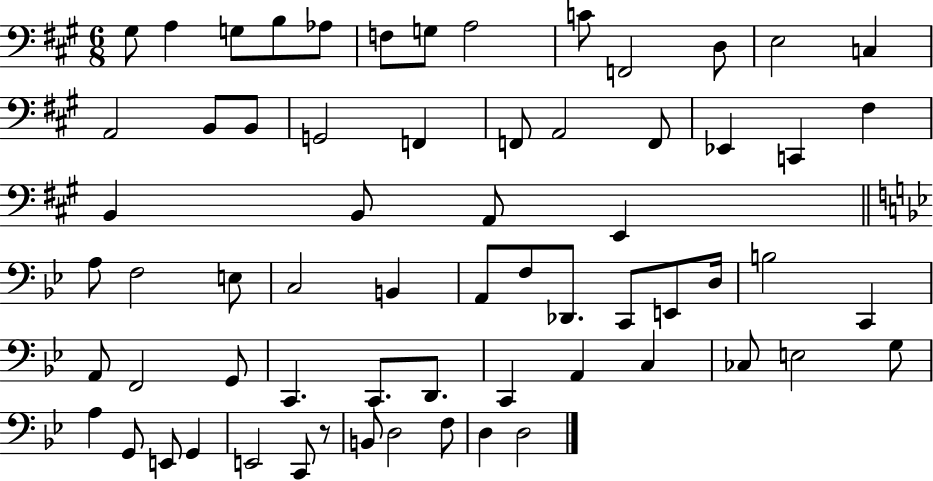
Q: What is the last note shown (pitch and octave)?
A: D3